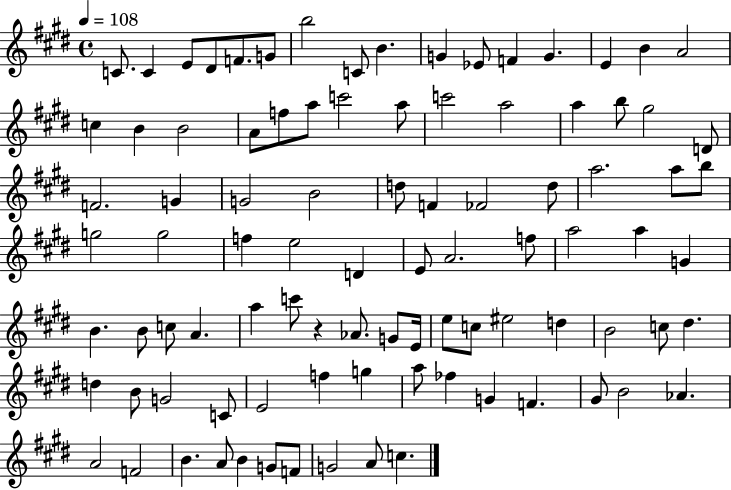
X:1
T:
M:C
L:1/8
Q:1/4=108
K:E
=C3/2 =C2 E D =F3/2 =G | b4 =C B3 | =G2 _E =F2 =G3 | E2 B2 A4 |
=c2 B2 B4 | A =f a =c'4 a | =c'4 a4 | a2 b g4 =D |
=F6 =G2 | =G4 B4 | =d =F2 _F4 =d | a6 a b |
=g4 =g4 | =f2 e4 =D2 | E A6 =f | a4 a2 =G2 |
B3 B =c A3 | a2 =c' z2 _A3/2 =G E/2 | e =c ^e4 =d2 | B4 =c d3 |
=d2 B =G4 =C | E4 =f2 =g2 | a _f2 =G2 =F3 | G B4 _A3 |
A4 =F4 | B3 A B2 =G =F | =G4 A =c3 |]